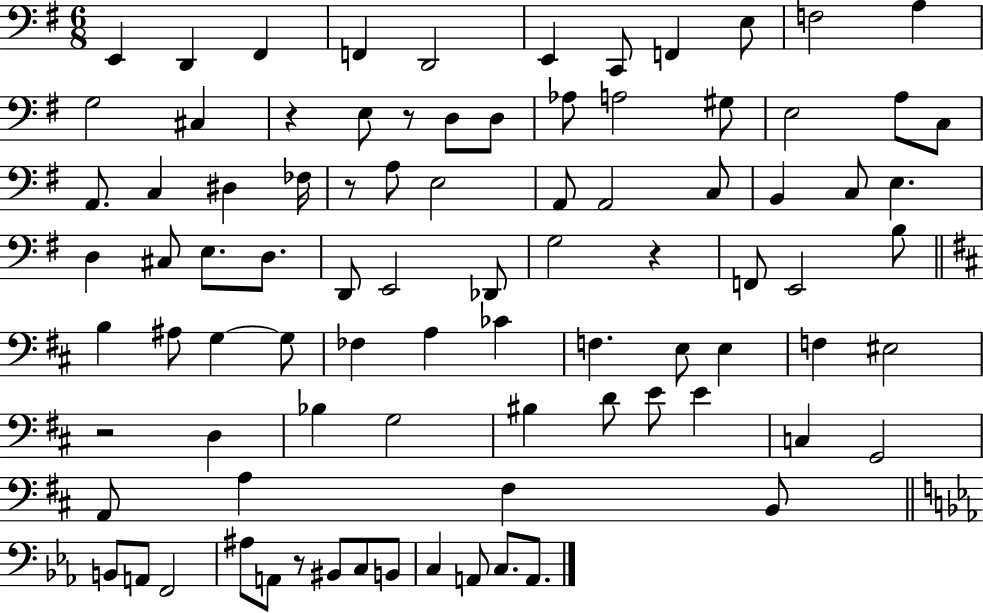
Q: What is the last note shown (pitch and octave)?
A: A2